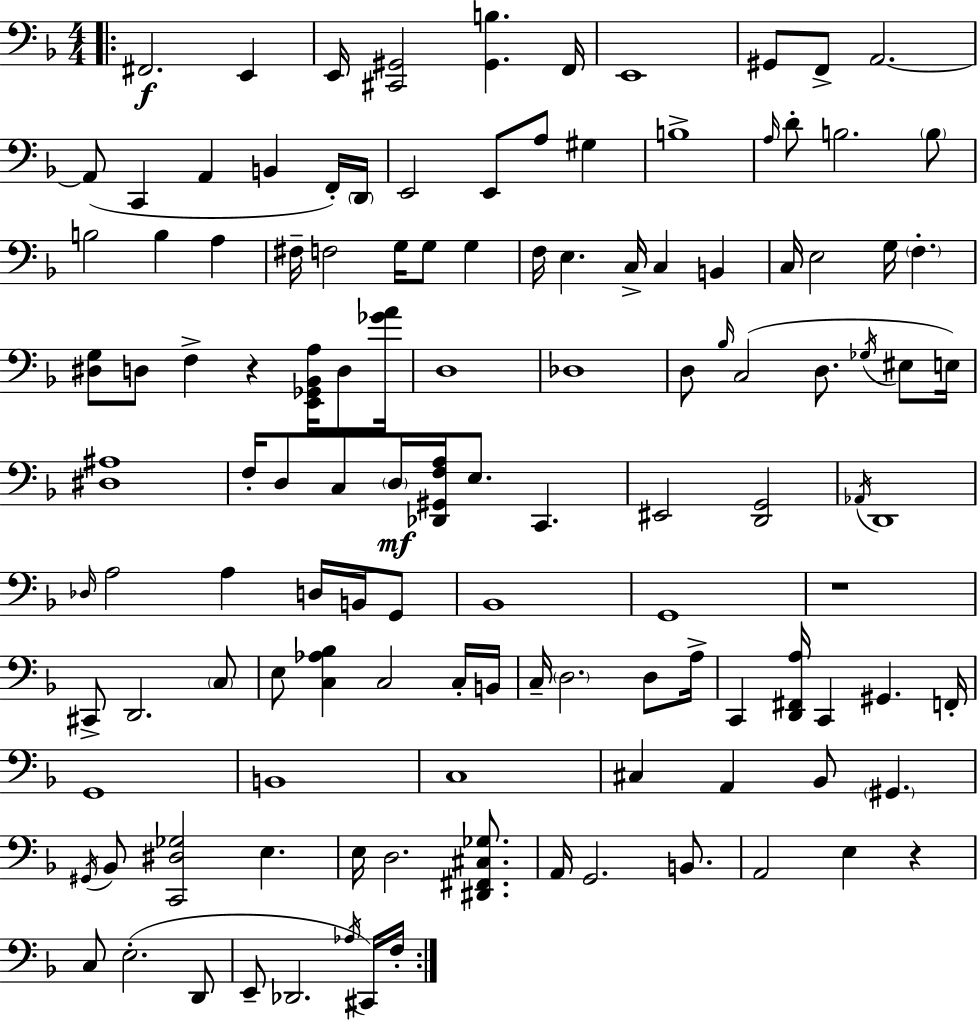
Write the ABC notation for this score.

X:1
T:
M:4/4
L:1/8
K:Dm clef=bass
|: !f!^F,,6 E,,2 | E,,/2 [^C,,^G,,]4 [^G,,=B,]3 F,,/2 | E,,8 | ^G,, !accent!F,, A,,6- |
(A,, C,,2 A,,2 =B,,2 .F,,/2) D,,/2 | E,,4 E,, A, ^G,2 | !accent!=B,8 | {A,/2} .D =B,6 =B, |
=B,4 =B,2 A,2 | !tenuto!^F,/2 =F,4 G,/2 G, G,2 | F,/2 E,3 !accent!C,/2 C,2 =B,,2 | C,/2 E,4 G,/2 .F,3 |
[^D,G,] =D, !accent!F,2 z2 [E,,_G,,B,,A,]/2 =D, [_GA]/2 | D,8 | _D,8 | D, {B,/2} (C,4 D,3/2 {/_G,/2} ^E, =E,/2) |
[^D,^A,]8 | .F,/2 D, C, !mf!D,/2 [_D,,^G,,F,A,]/2 E,3/2 C,,3 | ^E,,4 [D,,G,,]4 | {/_A,,/2} D,,8 |
{_D,/2} A,4 A,2 =D,/2 =B,,/2 G,, | B,,8 | G,,8 | z8 |
!accent!^C,, D,,6 =C, | E, [C,_A,B,]2 C,4 .C,/2 =B,,/2 | !tenuto!C,/2 D,6 D, !accent!A,/2 | C,,2 [D,,^F,,A,]/2 C,,2 ^G,,3 .=F,,/2 |
G,,8 | =B,,8 | C,8 | ^C,2 A,,2 B,, ^G,,3 |
{/^G,,/2} B,, [C,,^D,_G,]4 E,3 | E,/2 D,6 [^D,,^F,,^C,_G,]3/2 | A,,/2 G,,6 =B,,3/2 | A,,4 E,2 z2 |
C, (.E,6 D,, | !tenuto!E,, _D,,6 {/_A,/2} ^C,,/2) .F,/2 :|